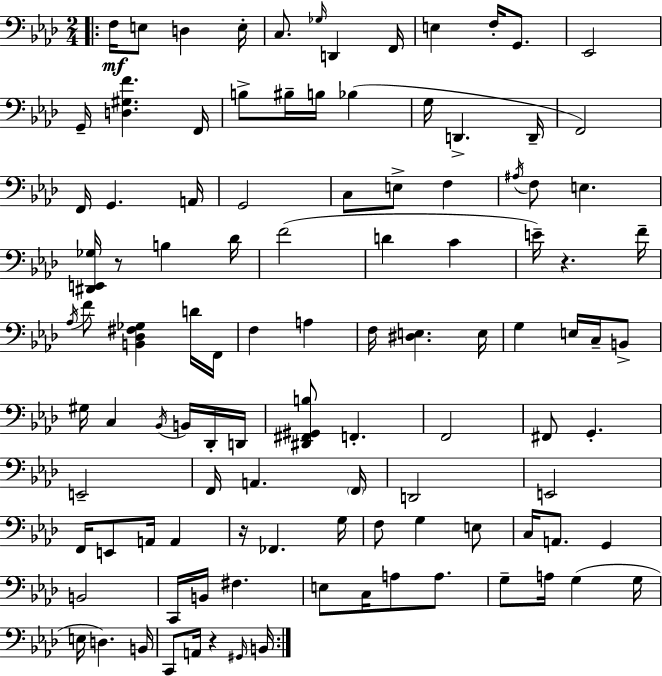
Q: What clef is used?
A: bass